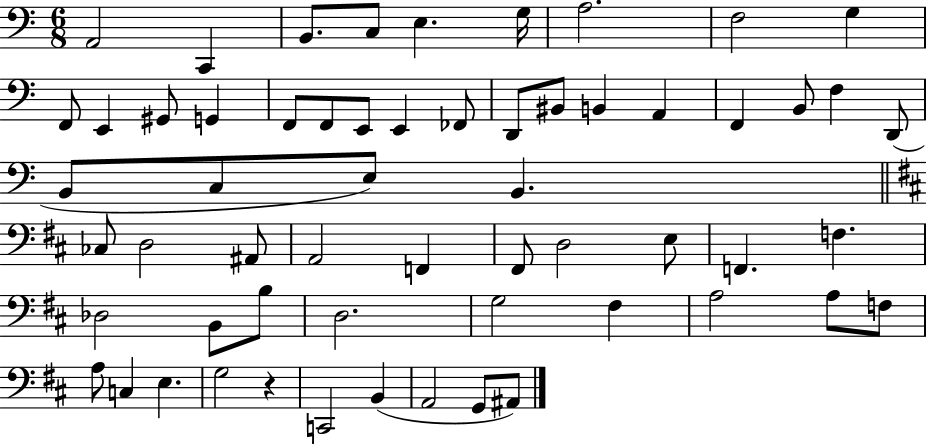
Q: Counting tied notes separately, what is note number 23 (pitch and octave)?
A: F2